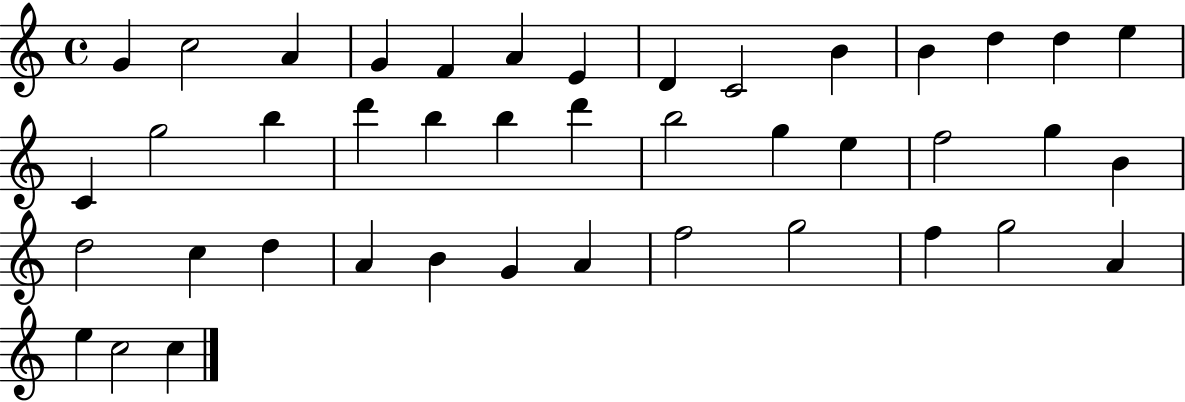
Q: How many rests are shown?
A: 0